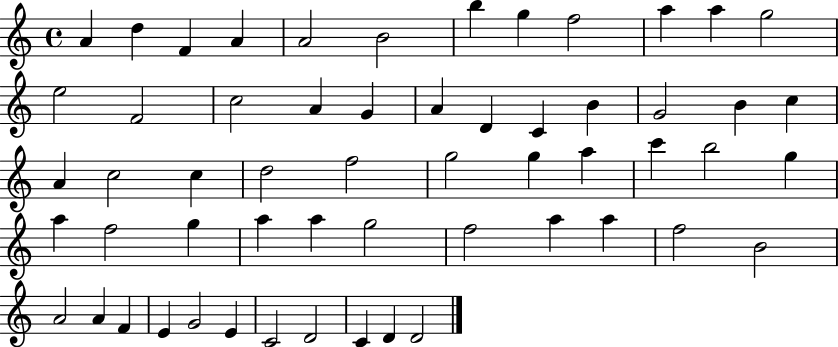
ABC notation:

X:1
T:
M:C
L:1/8
K:C
A2 d2 F2 A2 | A4 B4 | b2 g2 f4 | a2 a2 g4 |
e4 F4 | c4 A2 G2 | A2 D2 C2 B2 | G4 B2 c2 |
A2 c4 c2 | d4 f4 | g4 g2 a2 | c'2 b4 g2 |
a2 f4 g2 | a2 a2 g4 | f4 a2 a2 | f4 B4 |
A4 A2 F2 | E2 G4 E2 | C4 D4 | C2 D2 D4 |]